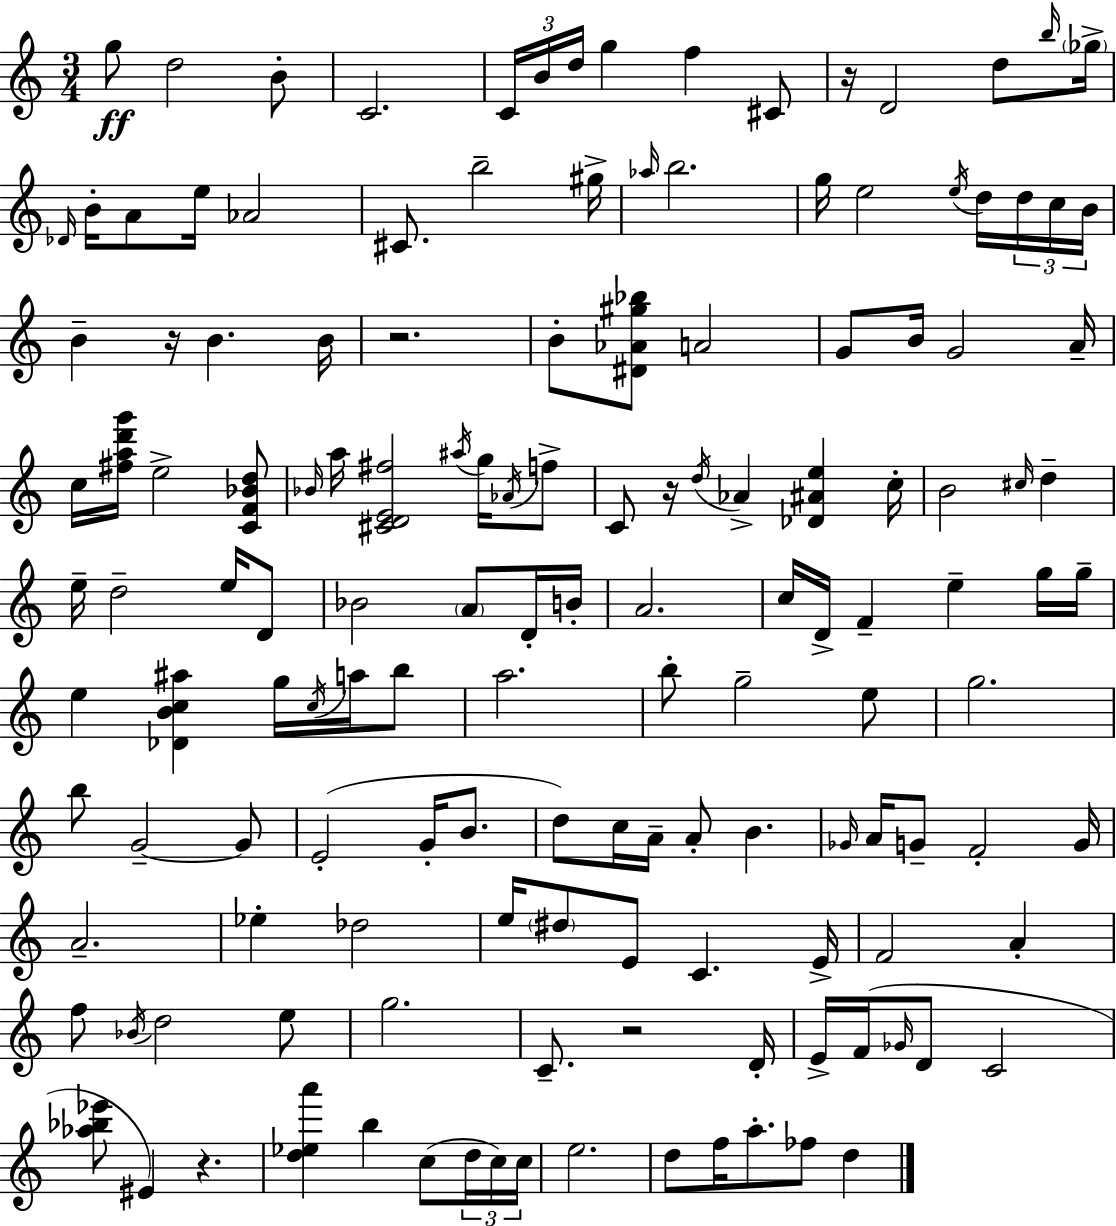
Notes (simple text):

G5/e D5/h B4/e C4/h. 3(C4/s B4/s D5/s) G5/q F5/q C#4/e R/s D4/h D5/e {B5/s} Gb5/s {Db4/s} B4/s A4/e E5/s Ab4/h C#4/e. B5/h G#5/s {Ab5/s} B5/h. G5/s E5/h {E5/s} D5/s 3(D5/s C5/s B4/s) B4/q R/s B4/q. B4/s R/h. B4/e [D#4,Ab4,G#5,Bb5]/e A4/h G4/e B4/s G4/h A4/s C5/s [F#5,A5,D6,G6]/s E5/h [C4,F4,Bb4,D5]/e {Bb4/s} A5/s [C#4,D4,E4,F#5]/h {A#5/s} G5/s {Ab4/s} F5/e C4/e R/s {D5/s} Ab4/q [Db4,A#4,E5]/q C5/s B4/h {C#5/s} D5/q E5/s D5/h E5/s D4/e Bb4/h A4/e D4/s B4/s A4/h. C5/s D4/s F4/q E5/q G5/s G5/s E5/q [Db4,B4,C5,A#5]/q G5/s {C5/s} A5/s B5/e A5/h. B5/e G5/h E5/e G5/h. B5/e G4/h G4/e E4/h G4/s B4/e. D5/e C5/s A4/s A4/e B4/q. {Gb4/s} A4/s G4/e F4/h G4/s A4/h. Eb5/q Db5/h E5/s D#5/e E4/e C4/q. E4/s F4/h A4/q F5/e {Bb4/s} D5/h E5/e G5/h. C4/e. R/h D4/s E4/s F4/s {Gb4/s} D4/e C4/h [Ab5,Bb5,Eb6]/e E#4/q R/q. [D5,Eb5,A6]/q B5/q C5/e 3(D5/s C5/s C5/s) E5/h. D5/e F5/s A5/e. Fb5/e D5/q